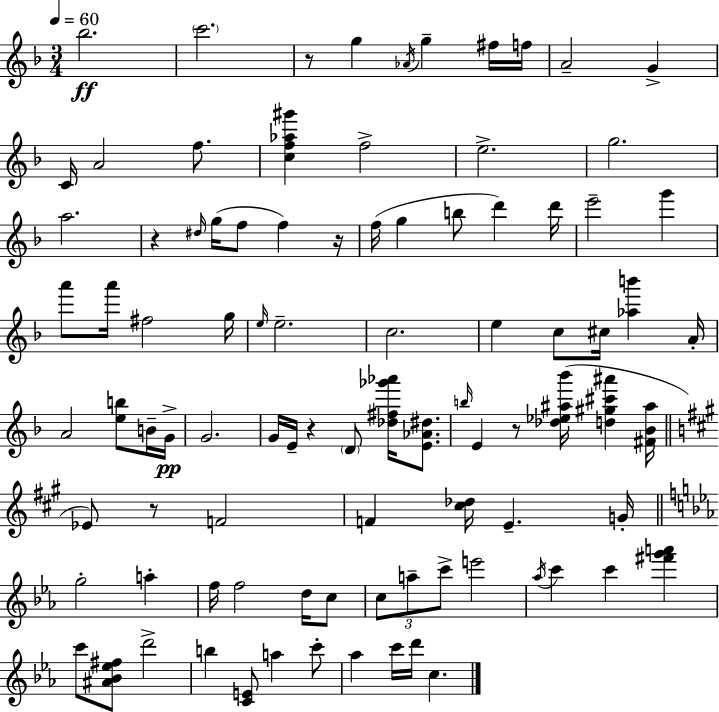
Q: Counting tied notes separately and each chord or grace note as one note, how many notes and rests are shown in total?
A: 92